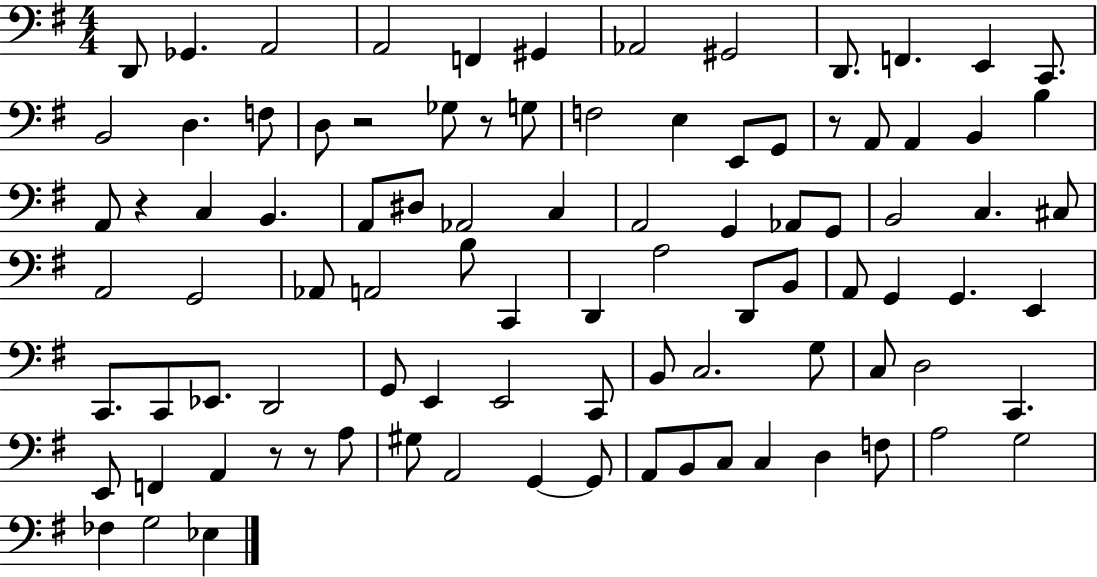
{
  \clef bass
  \numericTimeSignature
  \time 4/4
  \key g \major
  d,8 ges,4. a,2 | a,2 f,4 gis,4 | aes,2 gis,2 | d,8. f,4. e,4 c,8. | \break b,2 d4. f8 | d8 r2 ges8 r8 g8 | f2 e4 e,8 g,8 | r8 a,8 a,4 b,4 b4 | \break a,8 r4 c4 b,4. | a,8 dis8 aes,2 c4 | a,2 g,4 aes,8 g,8 | b,2 c4. cis8 | \break a,2 g,2 | aes,8 a,2 b8 c,4 | d,4 a2 d,8 b,8 | a,8 g,4 g,4. e,4 | \break c,8. c,8 ees,8. d,2 | g,8 e,4 e,2 c,8 | b,8 c2. g8 | c8 d2 c,4. | \break e,8 f,4 a,4 r8 r8 a8 | gis8 a,2 g,4~ g,8 | a,8 b,8 c8 c4 d4 f8 | a2 g2 | \break fes4 g2 ees4 | \bar "|."
}